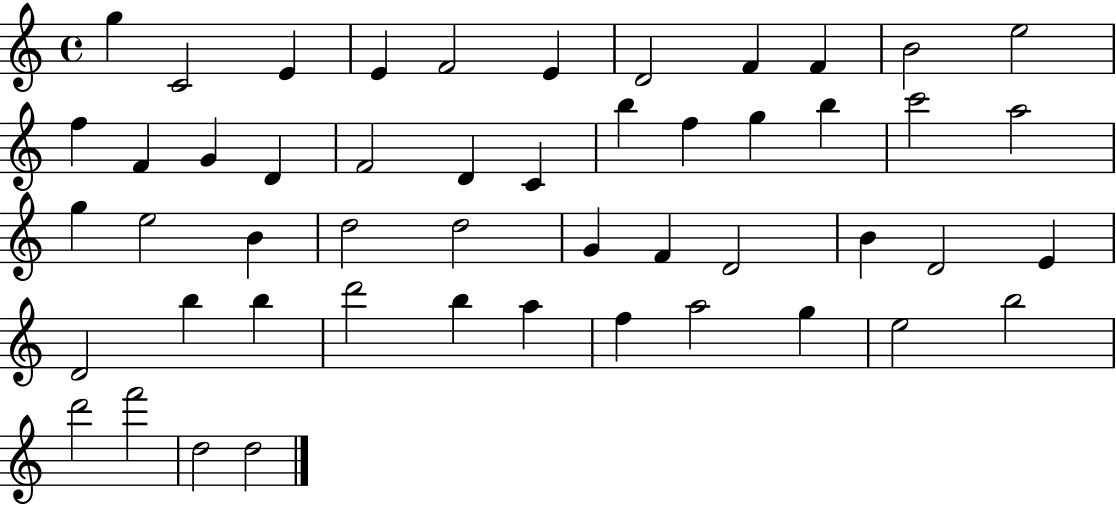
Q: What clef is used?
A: treble